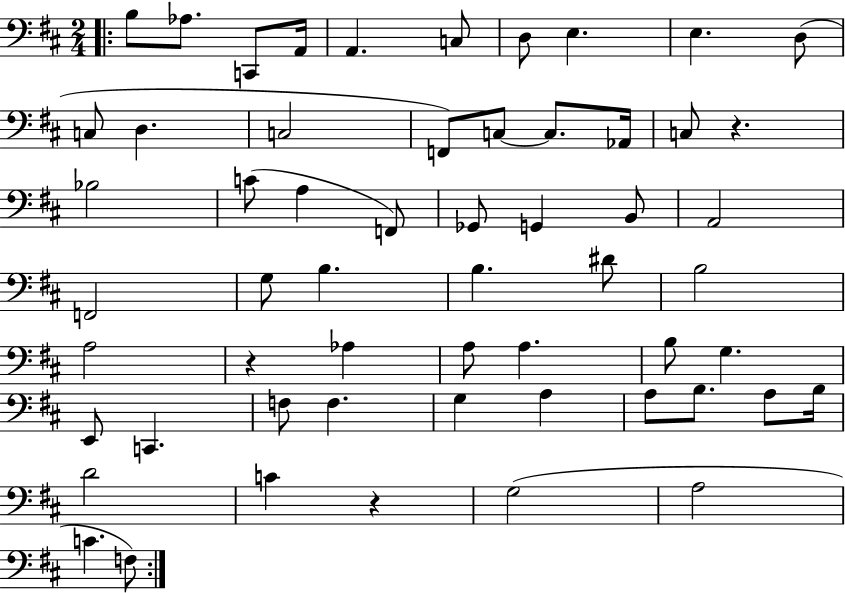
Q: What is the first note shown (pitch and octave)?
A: B3